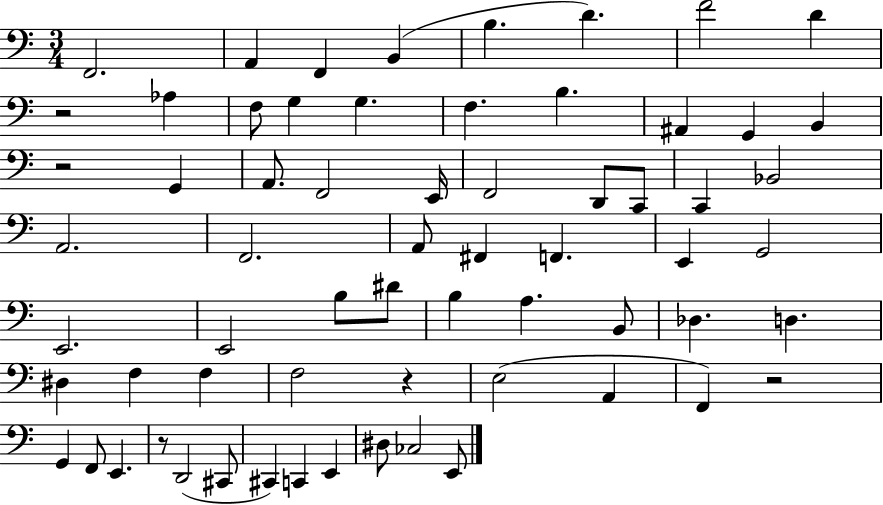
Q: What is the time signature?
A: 3/4